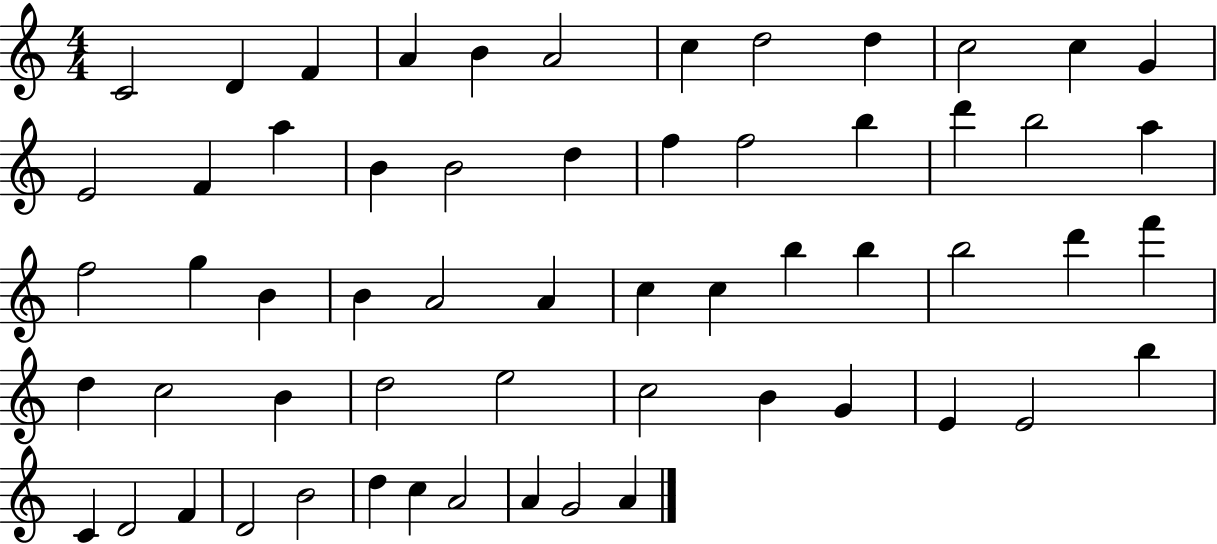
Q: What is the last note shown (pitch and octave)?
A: A4